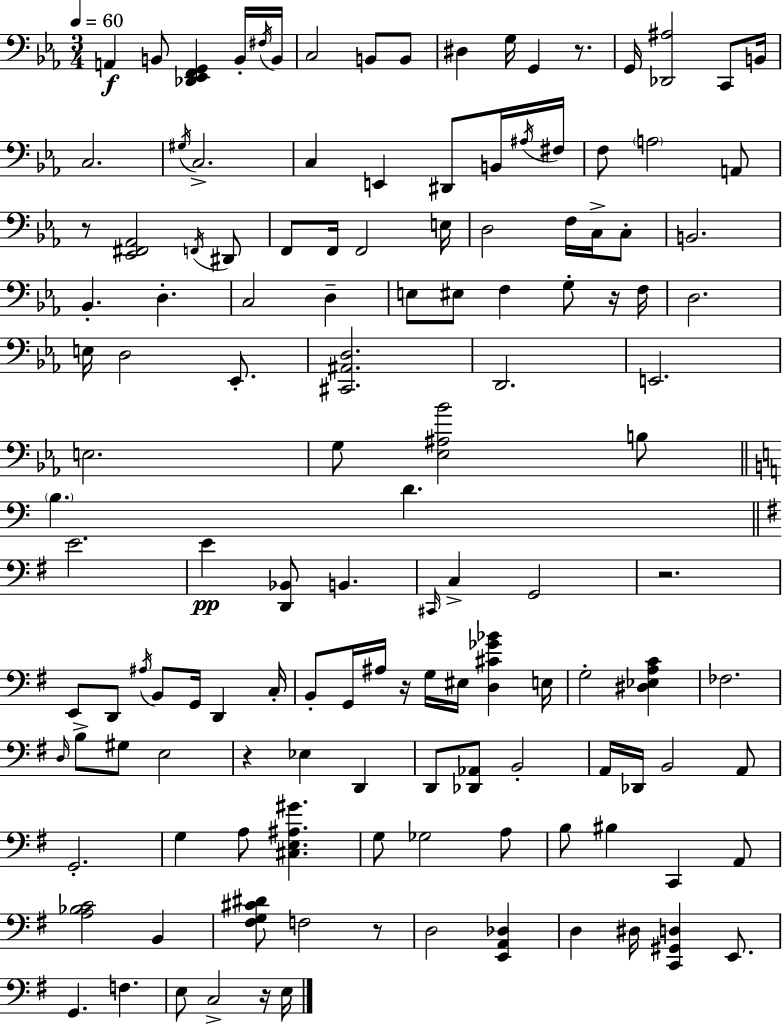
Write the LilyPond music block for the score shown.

{
  \clef bass
  \numericTimeSignature
  \time 3/4
  \key c \minor
  \tempo 4 = 60
  a,4\f b,8 <des, ees, f, g,>4 b,16-. \acciaccatura { fis16 } b,16 | c2 b,8 b,8 | dis4 g16 g,4 r8. | g,16 <des, ais>2 c,8 b,16 | \break c2. | \acciaccatura { gis16 } c2.-> | c4 e,4 dis,8 b,16 \acciaccatura { ais16 } fis16 | f8 \parenthesize a2 a,8 | \break r8 <ees, fis, aes,>2 \acciaccatura { f,16 } dis,8 | f,8 f,16 f,2 e16 | d2 f16 c16-> c8-. | b,2. | \break bes,4.-. d4.-. | c2 d4-- | e8 eis8 f4 g8-. r16 f16 | d2. | \break e16 d2 ees,8.-. | <cis, ais, d>2. | d,2. | e,2. | \break e2. | g8 <ees ais bes'>2 b8 | \bar "||" \break \key a \minor \parenthesize b4. d'4. | \bar "||" \break \key g \major e'2. | e'4\pp <d, bes,>8 b,4. | \grace { cis,16 } c4-> g,2 | r2. | \break e,8 d,8 \acciaccatura { ais16 } b,8 g,16 d,4 c16-. | b,8-. g,16 ais16 r16 g16 eis16 <d cis' ges' bes'>4 e16 | g2-. <dis ees a c'>4 | fes2. | \break \grace { d16 } b8-> gis8 e2 | r4 ees4 d,4 | d,8 <des, aes,>8 b,2-. | a,16 des,16 b,2 a,8 | \break g,2.-. | g4 a8 <cis e ais gis'>4. | g8 ges2 a8 | b8 bis4 c,4 a,8 | \break <a bes c'>2 b,4 | <fis g cis' dis'>8 f2 r8 | d2 <e, a, des>4 | d4 dis16 <c, gis, d>4 e,8. | \break g,4. f4. | e8 c2-> r16 e16 | \bar "|."
}